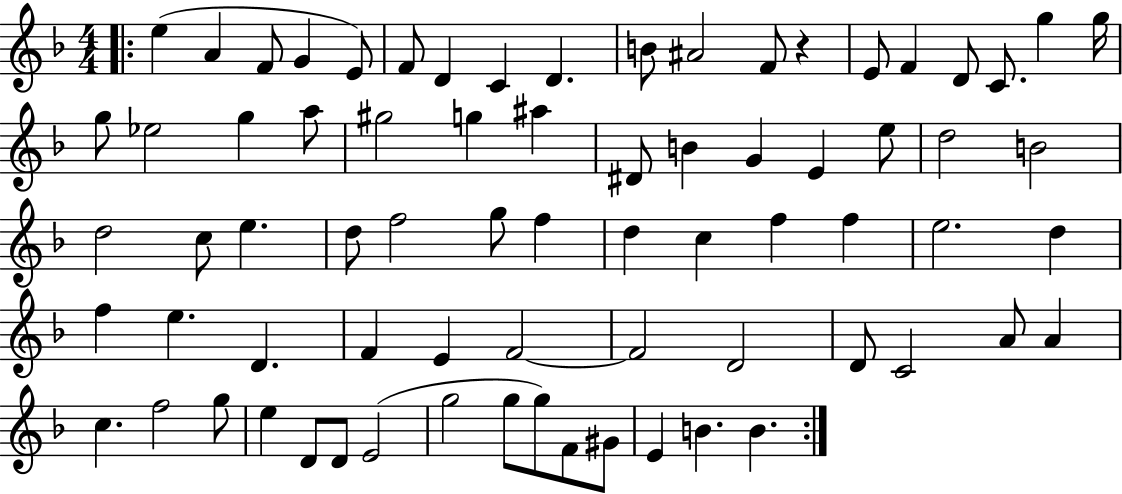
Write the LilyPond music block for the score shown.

{
  \clef treble
  \numericTimeSignature
  \time 4/4
  \key f \major
  \repeat volta 2 { \bar ".|:" e''4( a'4 f'8 g'4 e'8) | f'8 d'4 c'4 d'4. | b'8 ais'2 f'8 r4 | e'8 f'4 d'8 c'8. g''4 g''16 | \break g''8 ees''2 g''4 a''8 | gis''2 g''4 ais''4 | dis'8 b'4 g'4 e'4 e''8 | d''2 b'2 | \break d''2 c''8 e''4. | d''8 f''2 g''8 f''4 | d''4 c''4 f''4 f''4 | e''2. d''4 | \break f''4 e''4. d'4. | f'4 e'4 f'2~ | f'2 d'2 | d'8 c'2 a'8 a'4 | \break c''4. f''2 g''8 | e''4 d'8 d'8 e'2( | g''2 g''8 g''8) f'8 gis'8 | e'4 b'4. b'4. | \break }
}